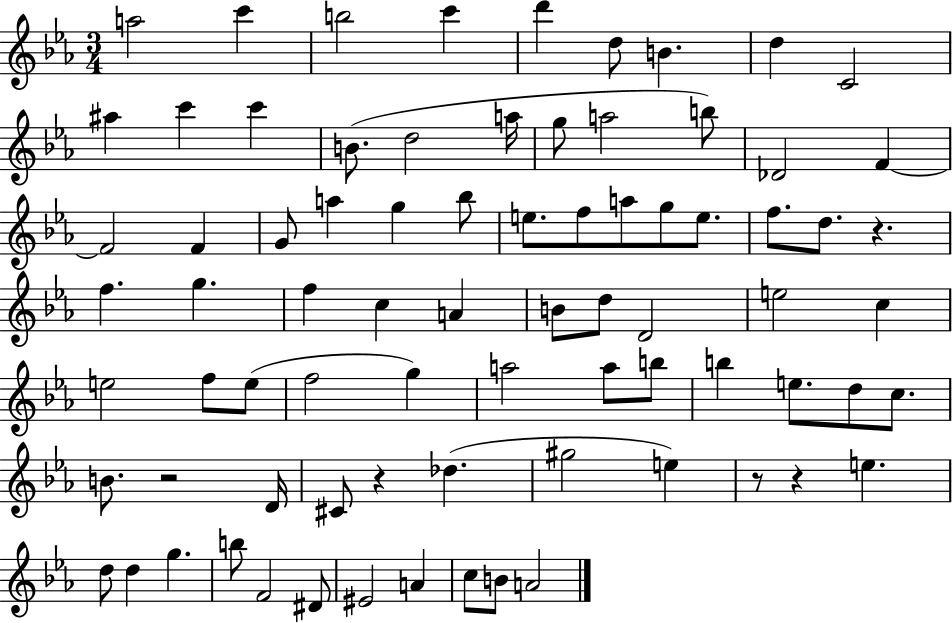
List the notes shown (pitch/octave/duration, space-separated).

A5/h C6/q B5/h C6/q D6/q D5/e B4/q. D5/q C4/h A#5/q C6/q C6/q B4/e. D5/h A5/s G5/e A5/h B5/e Db4/h F4/q F4/h F4/q G4/e A5/q G5/q Bb5/e E5/e. F5/e A5/e G5/e E5/e. F5/e. D5/e. R/q. F5/q. G5/q. F5/q C5/q A4/q B4/e D5/e D4/h E5/h C5/q E5/h F5/e E5/e F5/h G5/q A5/h A5/e B5/e B5/q E5/e. D5/e C5/e. B4/e. R/h D4/s C#4/e R/q Db5/q. G#5/h E5/q R/e R/q E5/q. D5/e D5/q G5/q. B5/e F4/h D#4/e E#4/h A4/q C5/e B4/e A4/h